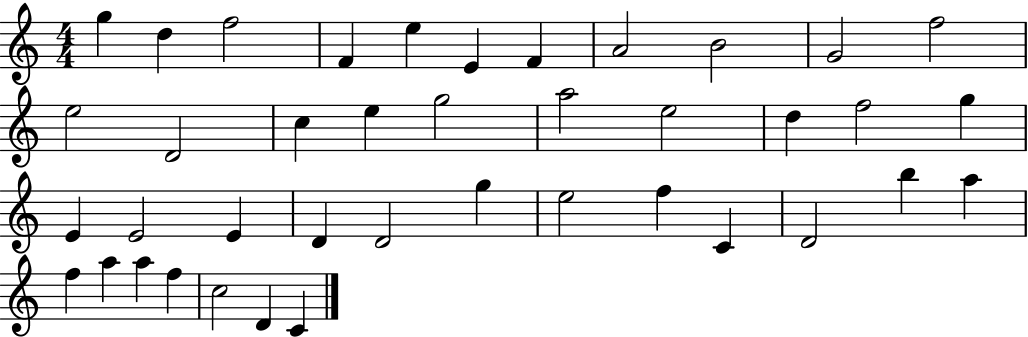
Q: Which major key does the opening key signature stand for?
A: C major